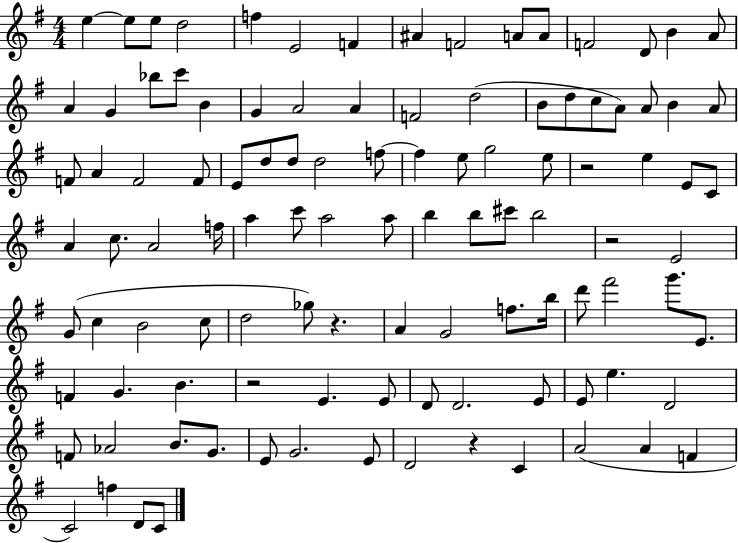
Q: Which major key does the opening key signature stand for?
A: G major